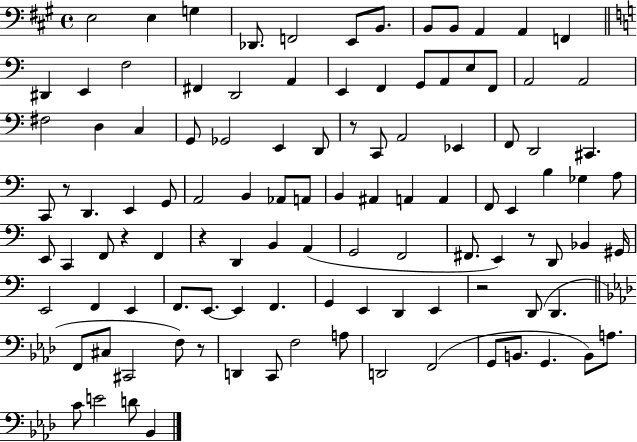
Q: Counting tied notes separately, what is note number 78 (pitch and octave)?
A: G2